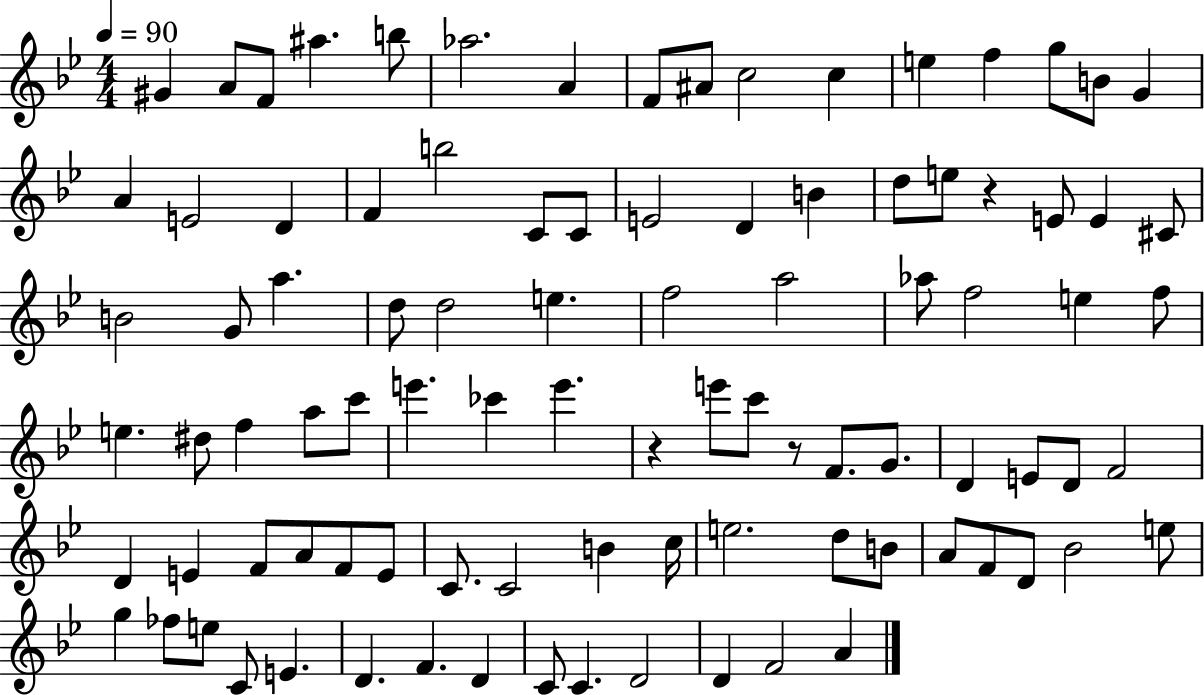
X:1
T:
M:4/4
L:1/8
Q:1/4=90
K:Bb
^G2 A F ^a3 =b | _a6 =A2 | F ^A c4 c2 | =e2 f2 g =B G2 |
A2 =E4 D2 | F2 =b4 C C | =E4 D2 =B2 | d =e z2 =E =E2 ^C |
=B4 G a3 | d d4 =e3 | f4 a4 | _a f4 =e2 f |
=e3 ^d f2 a c' | =e'3 _c'2 =e'3 | z2 =e' c' z F3/2 G3/2 | D2 =E D F4 |
D2 =E2 F A F =E | C3/2 C4 =B2 c/2 | =e6 d =B | A F D B4 =e |
g2 _f =e C =E3 | D3 F3 D2 | C C3 D4 | D2 F4 A2 |]